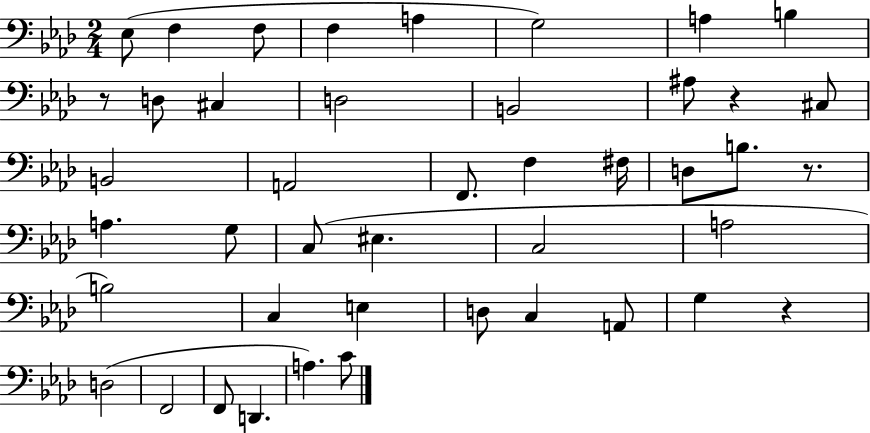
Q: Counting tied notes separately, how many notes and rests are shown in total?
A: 44